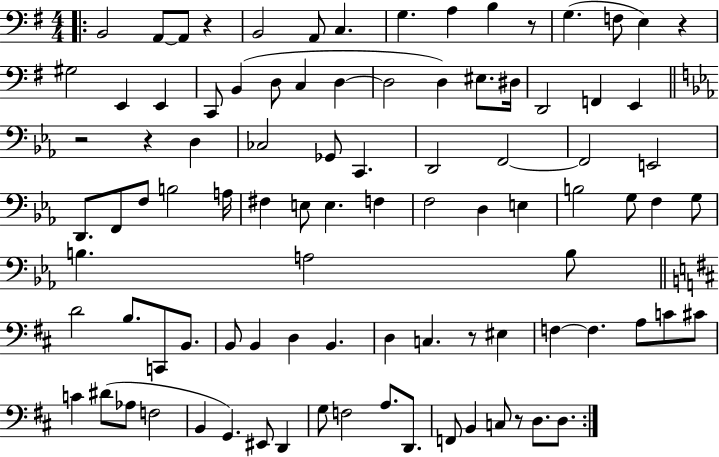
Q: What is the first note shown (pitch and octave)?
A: B2